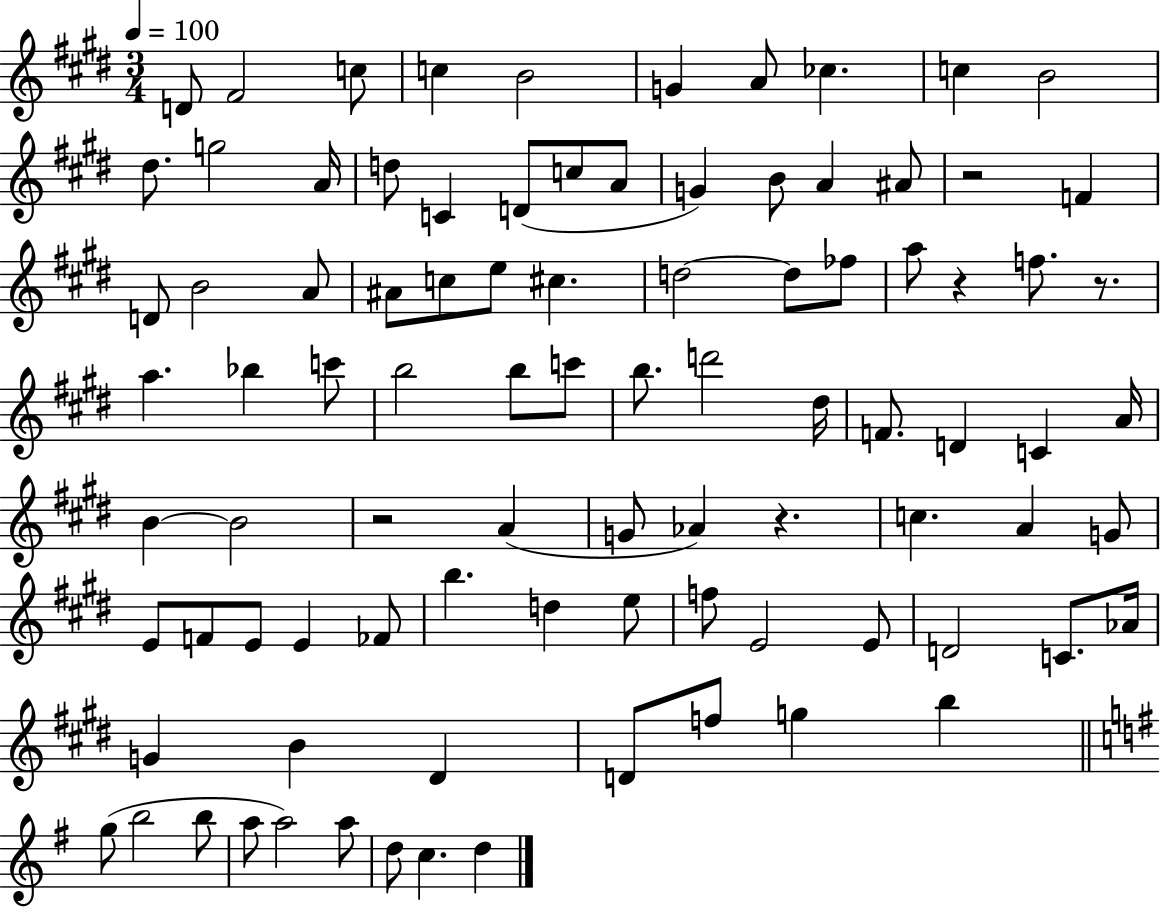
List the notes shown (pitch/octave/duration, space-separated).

D4/e F#4/h C5/e C5/q B4/h G4/q A4/e Cb5/q. C5/q B4/h D#5/e. G5/h A4/s D5/e C4/q D4/e C5/e A4/e G4/q B4/e A4/q A#4/e R/h F4/q D4/e B4/h A4/e A#4/e C5/e E5/e C#5/q. D5/h D5/e Fb5/e A5/e R/q F5/e. R/e. A5/q. Bb5/q C6/e B5/h B5/e C6/e B5/e. D6/h D#5/s F4/e. D4/q C4/q A4/s B4/q B4/h R/h A4/q G4/e Ab4/q R/q. C5/q. A4/q G4/e E4/e F4/e E4/e E4/q Fb4/e B5/q. D5/q E5/e F5/e E4/h E4/e D4/h C4/e. Ab4/s G4/q B4/q D#4/q D4/e F5/e G5/q B5/q G5/e B5/h B5/e A5/e A5/h A5/e D5/e C5/q. D5/q